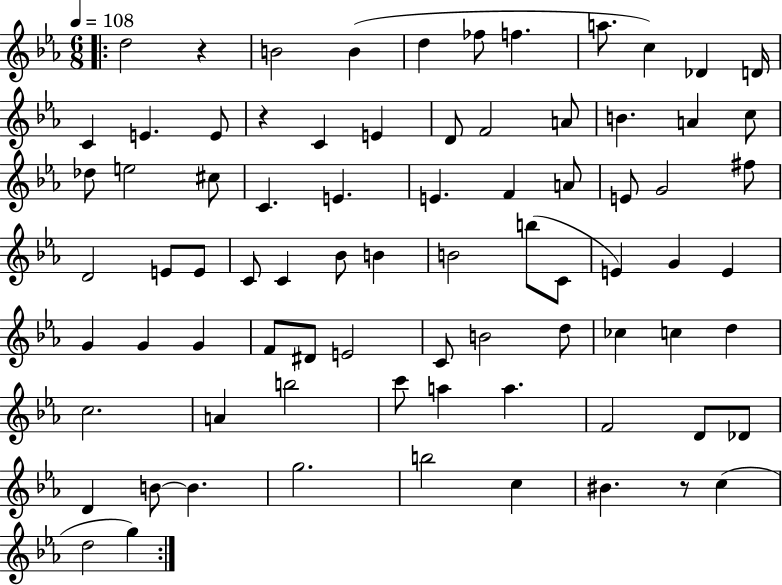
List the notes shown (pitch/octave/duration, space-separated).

D5/h R/q B4/h B4/q D5/q Fb5/e F5/q. A5/e. C5/q Db4/q D4/s C4/q E4/q. E4/e R/q C4/q E4/q D4/e F4/h A4/e B4/q. A4/q C5/e Db5/e E5/h C#5/e C4/q. E4/q. E4/q. F4/q A4/e E4/e G4/h F#5/e D4/h E4/e E4/e C4/e C4/q Bb4/e B4/q B4/h B5/e C4/e E4/q G4/q E4/q G4/q G4/q G4/q F4/e D#4/e E4/h C4/e B4/h D5/e Cb5/q C5/q D5/q C5/h. A4/q B5/h C6/e A5/q A5/q. F4/h D4/e Db4/e D4/q B4/e B4/q. G5/h. B5/h C5/q B#4/q. R/e C5/q D5/h G5/q